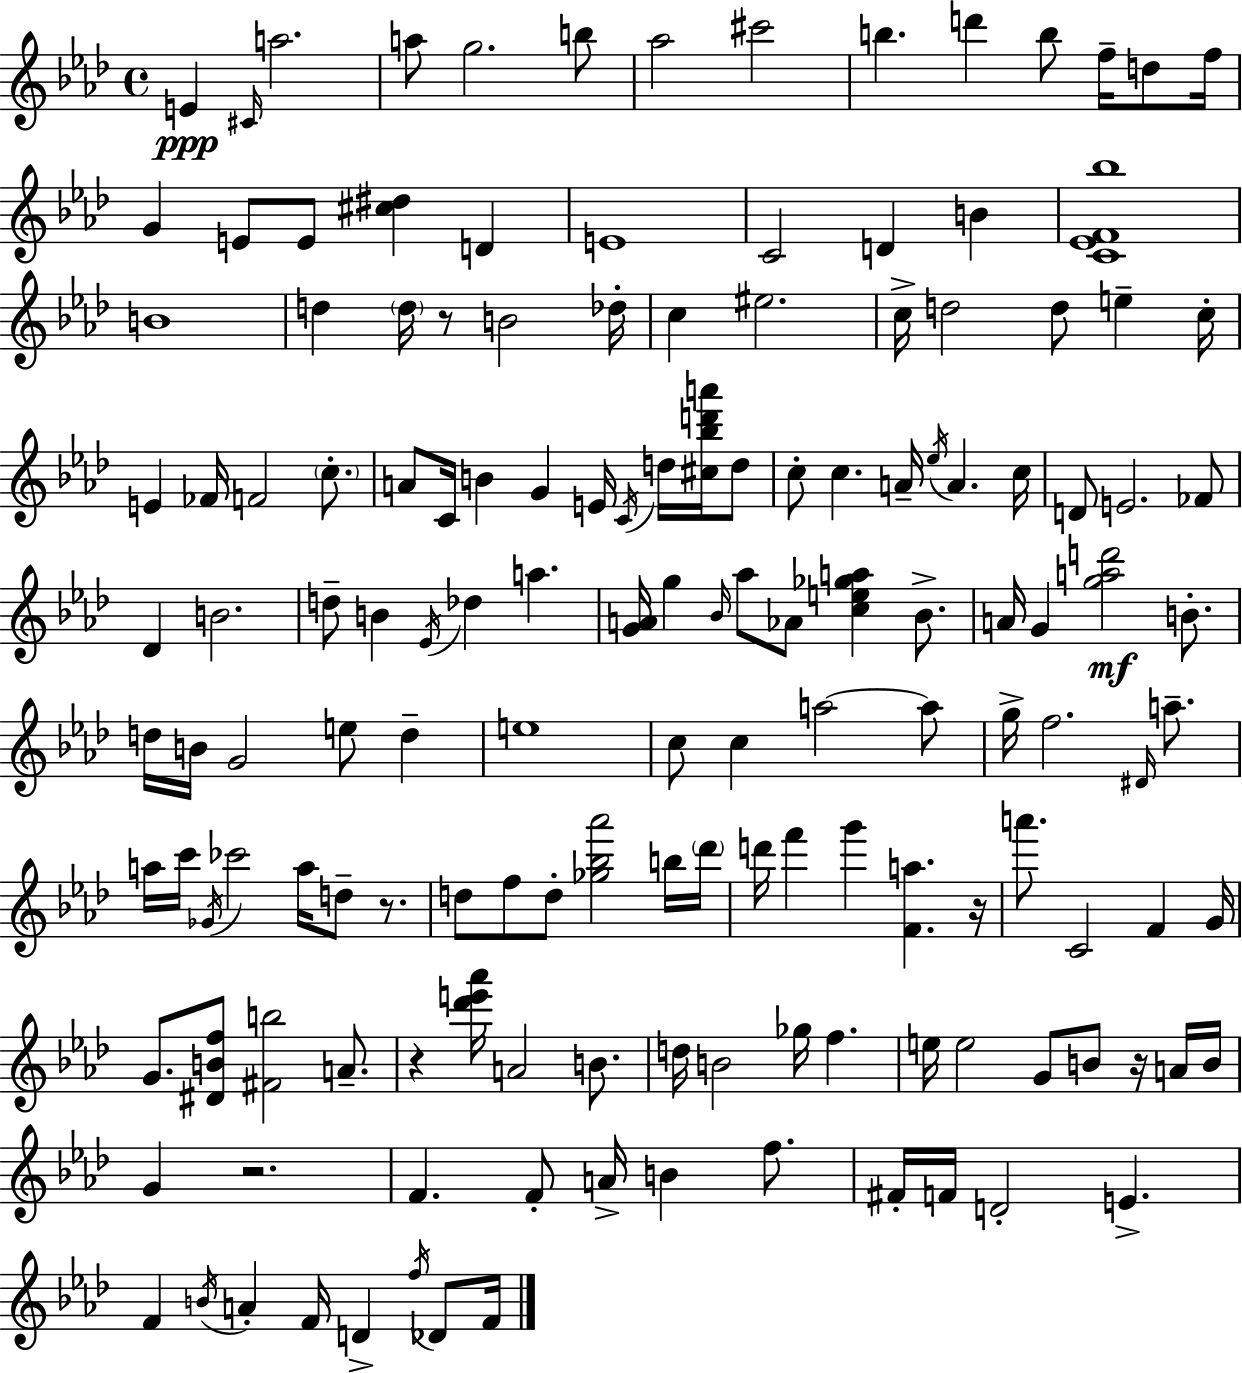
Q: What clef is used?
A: treble